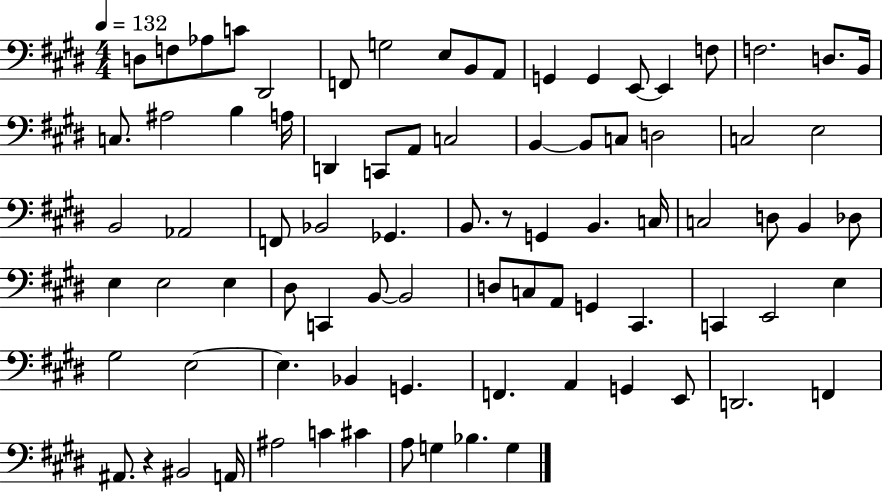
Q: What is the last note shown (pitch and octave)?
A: G3